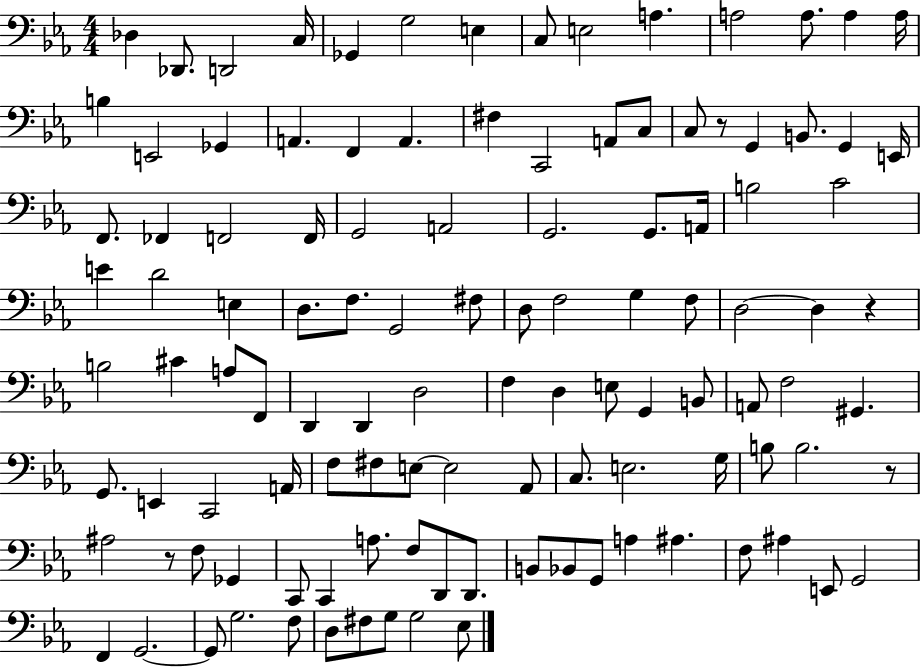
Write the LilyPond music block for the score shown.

{
  \clef bass
  \numericTimeSignature
  \time 4/4
  \key ees \major
  des4 des,8. d,2 c16 | ges,4 g2 e4 | c8 e2 a4. | a2 a8. a4 a16 | \break b4 e,2 ges,4 | a,4. f,4 a,4. | fis4 c,2 a,8 c8 | c8 r8 g,4 b,8. g,4 e,16 | \break f,8. fes,4 f,2 f,16 | g,2 a,2 | g,2. g,8. a,16 | b2 c'2 | \break e'4 d'2 e4 | d8. f8. g,2 fis8 | d8 f2 g4 f8 | d2~ d4 r4 | \break b2 cis'4 a8 f,8 | d,4 d,4 d2 | f4 d4 e8 g,4 b,8 | a,8 f2 gis,4. | \break g,8. e,4 c,2 a,16 | f8 fis8 e8~ e2 aes,8 | c8. e2. g16 | b8 b2. r8 | \break ais2 r8 f8 ges,4 | c,8 c,4 a8. f8 d,8 d,8. | b,8 bes,8 g,8 a4 ais4. | f8 ais4 e,8 g,2 | \break f,4 g,2.~ | g,8 g2. f8 | d8 fis8 g8 g2 ees8 | \bar "|."
}